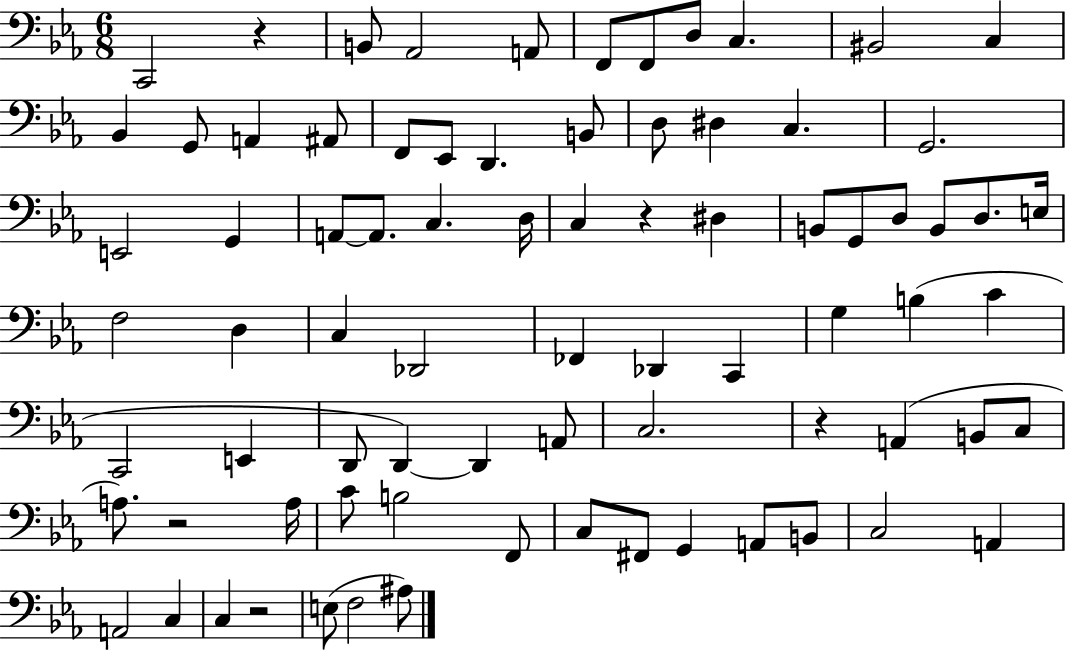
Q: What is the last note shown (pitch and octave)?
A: A#3